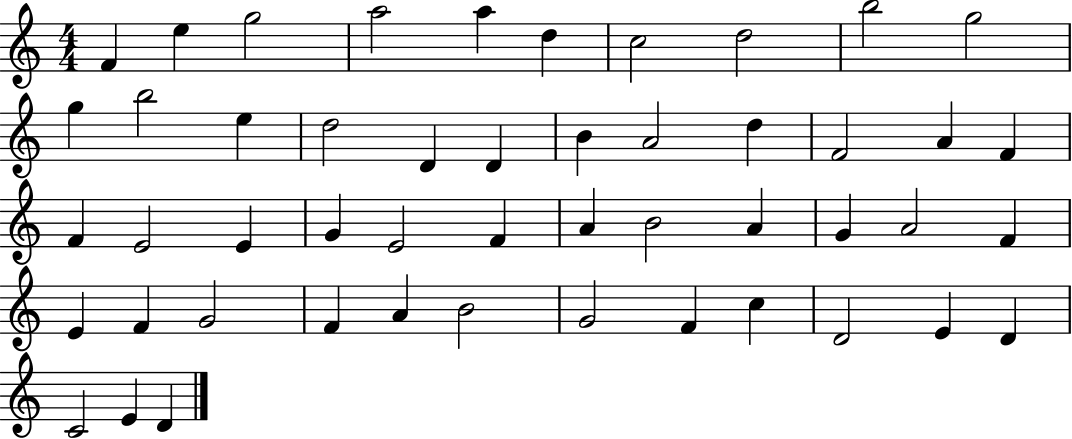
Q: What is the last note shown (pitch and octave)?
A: D4